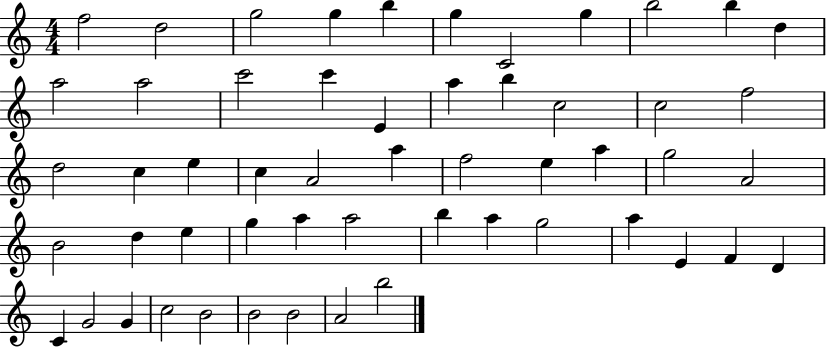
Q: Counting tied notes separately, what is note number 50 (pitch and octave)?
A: B4